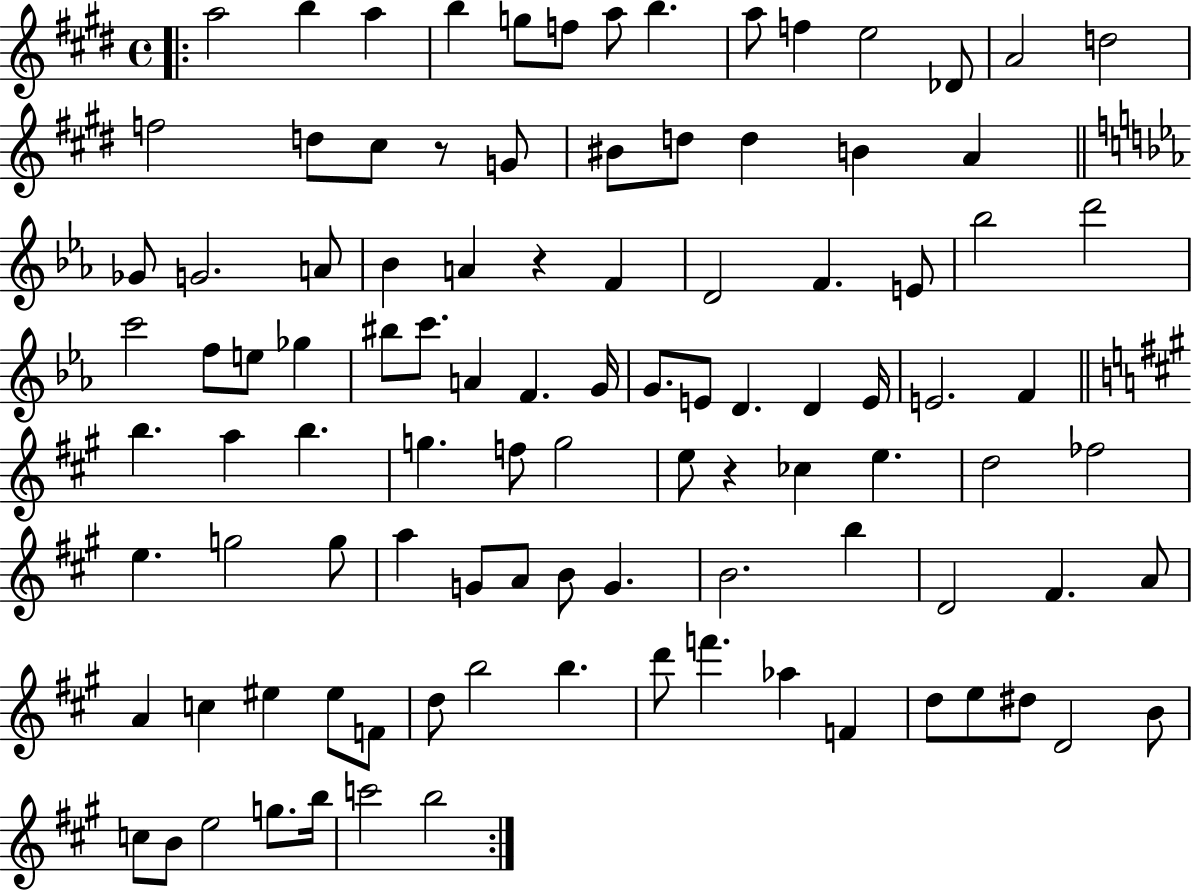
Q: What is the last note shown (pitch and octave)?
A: B5